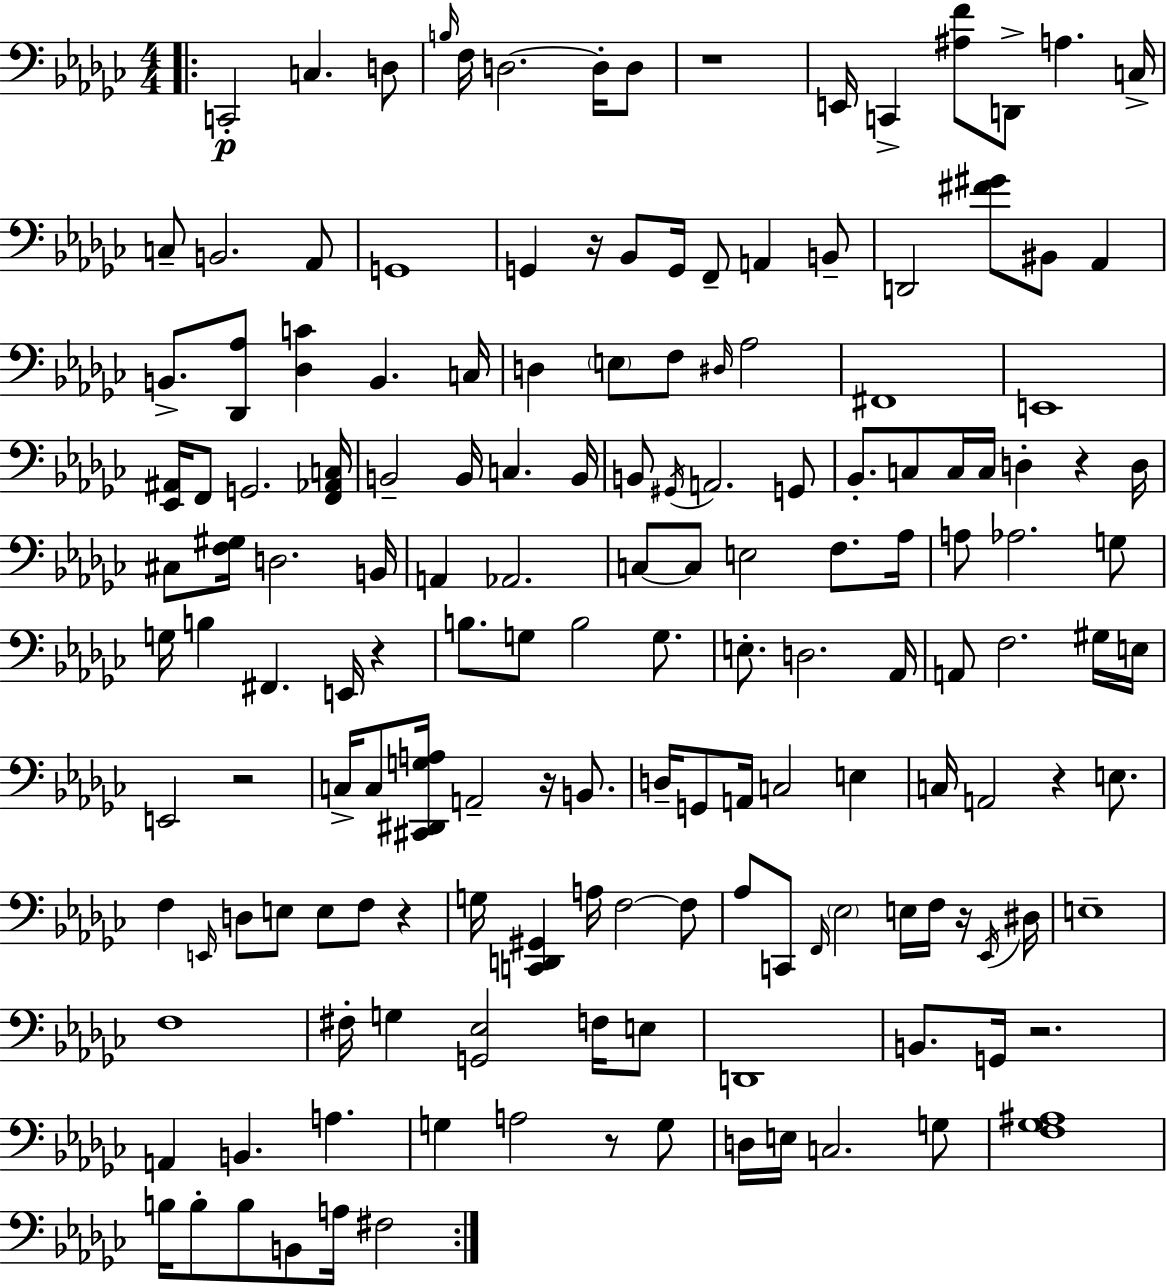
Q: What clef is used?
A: bass